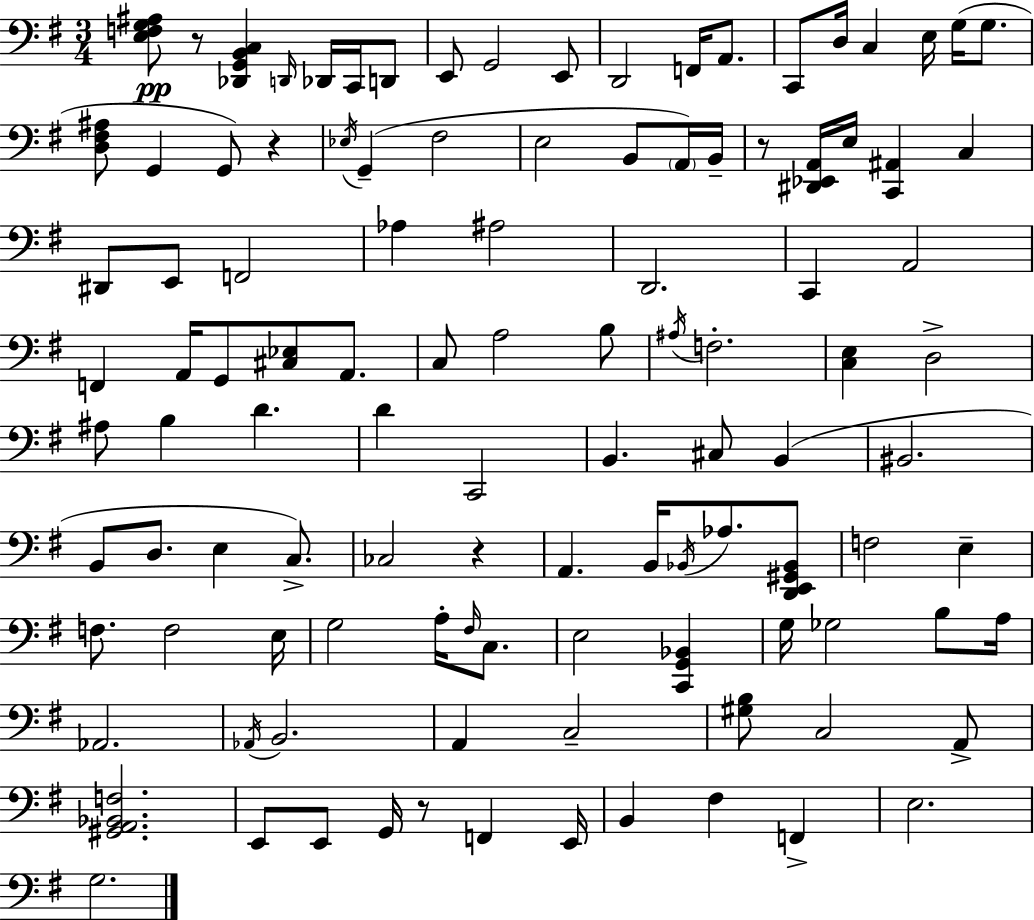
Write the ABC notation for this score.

X:1
T:
M:3/4
L:1/8
K:Em clef=bass
!pp![E,=F,G,^A,] z [_D,,G,,B,,C,]2 {=D,,/2} _D,,/2 C,,/2 =D,, | E,, G,,4 E,, | D,,4 =F,,/2 A,,3/2 | C,, D,/2 C,2 E,/2 (G,/2 G,3/2 |
[D,F,^A,] G,,2 G,,) z2 | {/_E,/2} (!tenuto!G,,2 F,4 | E,4 B,, A,,/2) !tenuto!B,,/2 | z [^D,,_E,,A,,]/2 =E,/2 [C,,^A,,]2 C,2 |
^D,, E,, =F,,4 | _A,2 ^A,4 | D,,6 | C,,2 A,,4 |
=F,,2 A,,/2 G,, [^C,_E,] A,,3/2 | C, A,4 B, | {/^A,/2} .=F,6 | [C,E,]2 !accent!D,4 |
^A, B,2 D3 | D2 C,,4 | B,,3 ^C, (B,,2 | ^B,,6 |
B,, D,3/2 E,2 !accent!C,3/2) | _C,4 z2 | A,,3 B,,/2 {/_B,,/2} _A,3/2 [D,,E,,^G,,_B,,] | =F,4 !tenuto!E,2 |
=F,3/2 =F,4 E,/2 | G,4 .A,/2 {F,/2} C,3/2 | E,4 [C,,G,,_B,,]2 | G,/2 _G,4 B, A,/2 |
_A,,6 | {/_A,,/2} B,,6 | A,,2 !tenuto!C,4 | [^G,B,] C,4 !accent!A,, |
[^G,,A,,_B,,=F,]6 | E,, E,, G,,/2 z =F,,2 E,,/2 | B,,2 F,2 !accent!=F,,2 | E,6 |
G,6 |]